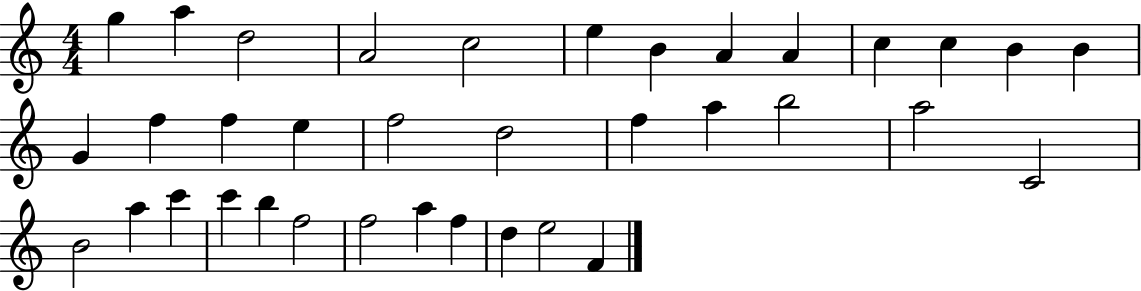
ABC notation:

X:1
T:
M:4/4
L:1/8
K:C
g2 a2 d4 | A4 c4 | e2 B2 A2 A2 | c2 c2 B2 B2 |
G2 f2 f2 e2 | f4 d4 | f2 a2 b4 | a4 C4 |
B4 a2 c'2 | c'2 b2 f4 | f4 a2 f2 | d2 e4 F2 |]